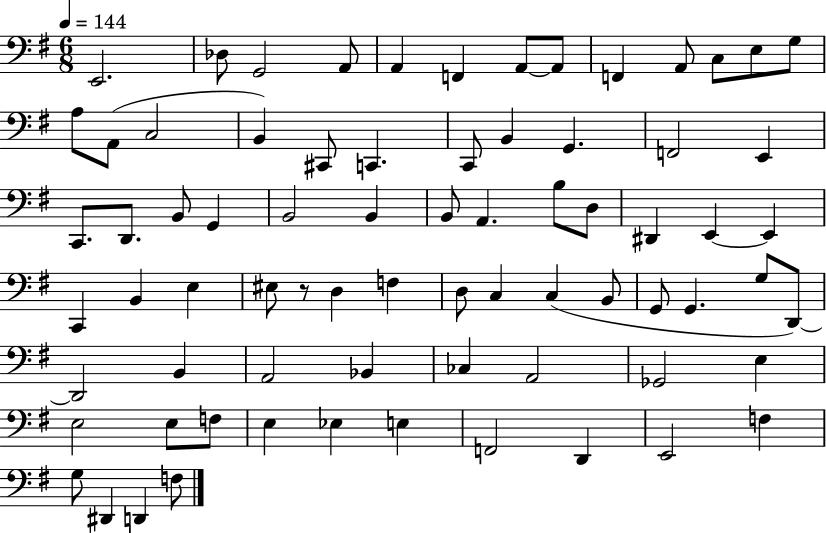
{
  \clef bass
  \numericTimeSignature
  \time 6/8
  \key g \major
  \tempo 4 = 144
  e,2. | des8 g,2 a,8 | a,4 f,4 a,8~ a,8 | f,4 a,8 c8 e8 g8 | \break a8 a,8( c2 | b,4) cis,8 c,4. | c,8 b,4 g,4. | f,2 e,4 | \break c,8. d,8. b,8 g,4 | b,2 b,4 | b,8 a,4. b8 d8 | dis,4 e,4~ e,4 | \break c,4 b,4 e4 | eis8 r8 d4 f4 | d8 c4 c4( b,8 | g,8 g,4. g8 d,8~) | \break d,2 b,4 | a,2 bes,4 | ces4 a,2 | ges,2 e4 | \break e2 e8 f8 | e4 ees4 e4 | f,2 d,4 | e,2 f4 | \break g8 dis,4 d,4 f8 | \bar "|."
}